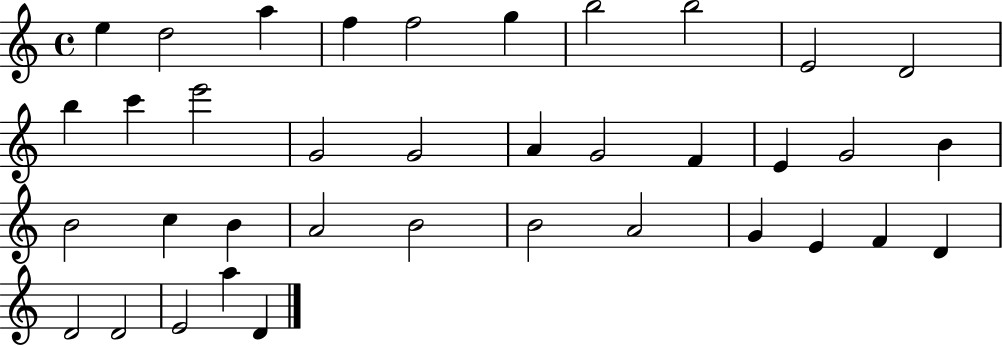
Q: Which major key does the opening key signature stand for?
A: C major